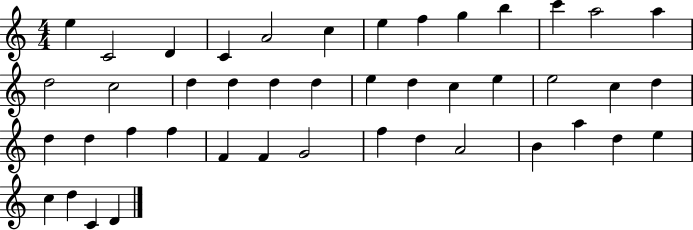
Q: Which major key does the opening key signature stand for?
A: C major